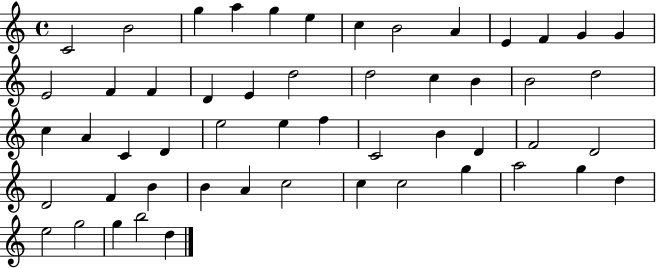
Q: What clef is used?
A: treble